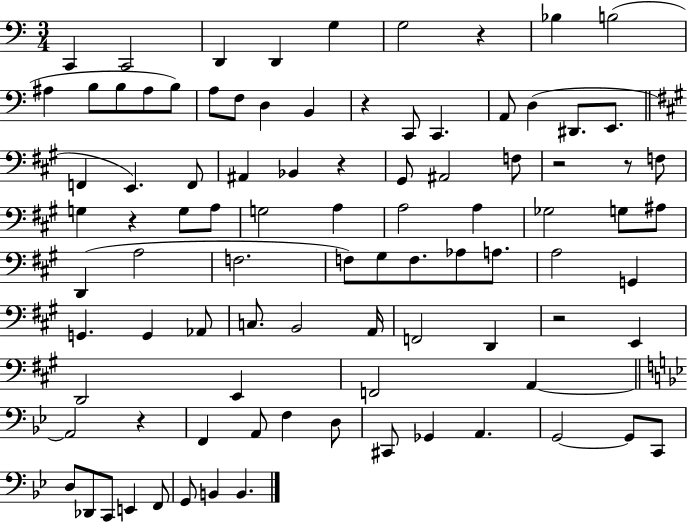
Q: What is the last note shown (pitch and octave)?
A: B2